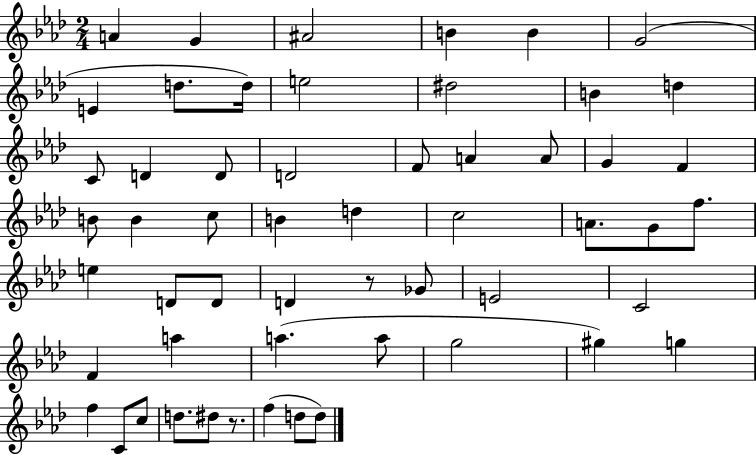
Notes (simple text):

A4/q G4/q A#4/h B4/q B4/q G4/h E4/q D5/e. D5/s E5/h D#5/h B4/q D5/q C4/e D4/q D4/e D4/h F4/e A4/q A4/e G4/q F4/q B4/e B4/q C5/e B4/q D5/q C5/h A4/e. G4/e F5/e. E5/q D4/e D4/e D4/q R/e Gb4/e E4/h C4/h F4/q A5/q A5/q. A5/e G5/h G#5/q G5/q F5/q C4/e C5/e D5/e. D#5/e R/e. F5/q D5/e D5/e